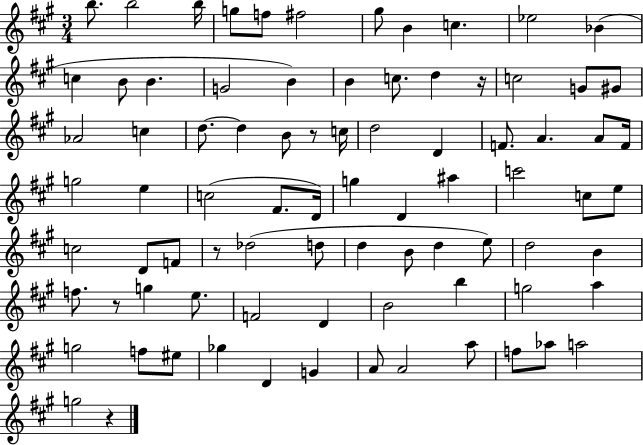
X:1
T:
M:3/4
L:1/8
K:A
b3/2 b4 b/2 | =g =f ^f4 | g B2 =c3 | _e4 (_B2 |
=c2 B B3 | =G4 B2) | B2 =c3/2 d2 z/2 | =c4 =G ^G |
_A4 =c2 | d3/2- d2 B z =c/2 | d4 D2 | =F3/2 A3 A =F/2 |
=g4 e2 | (=c4 F3/2 D/2) | =g2 D2 ^a2 | =c'4 =c e |
=c4 D =F | z (_d4 =d | d2 B d2 e) | d4 B2 |
=f3/2 z =g2 e3/2 | =F4 D2 | B4 b2 | =g4 a2 |
=g4 =f ^e | _g2 D2 =G2 | A A4 a | =f _a =a4 |
=g4 z2 |]